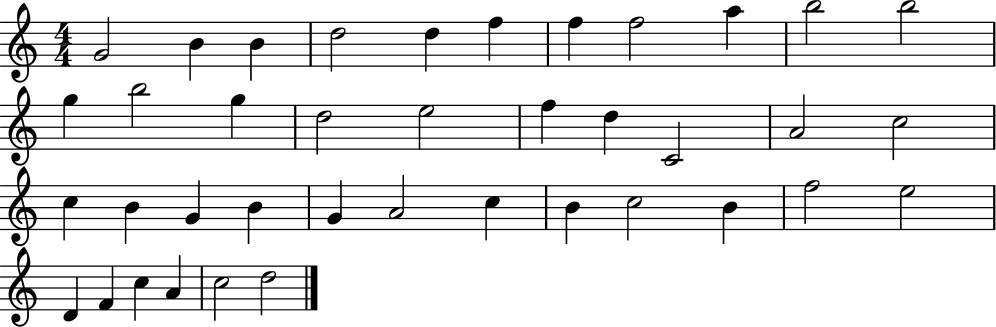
{
  \clef treble
  \numericTimeSignature
  \time 4/4
  \key c \major
  g'2 b'4 b'4 | d''2 d''4 f''4 | f''4 f''2 a''4 | b''2 b''2 | \break g''4 b''2 g''4 | d''2 e''2 | f''4 d''4 c'2 | a'2 c''2 | \break c''4 b'4 g'4 b'4 | g'4 a'2 c''4 | b'4 c''2 b'4 | f''2 e''2 | \break d'4 f'4 c''4 a'4 | c''2 d''2 | \bar "|."
}